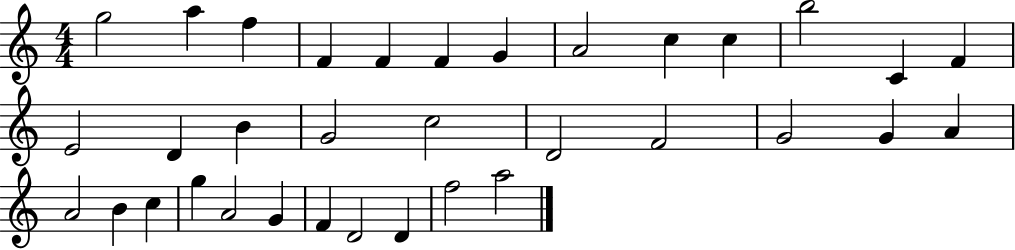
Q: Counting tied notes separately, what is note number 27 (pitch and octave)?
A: G5